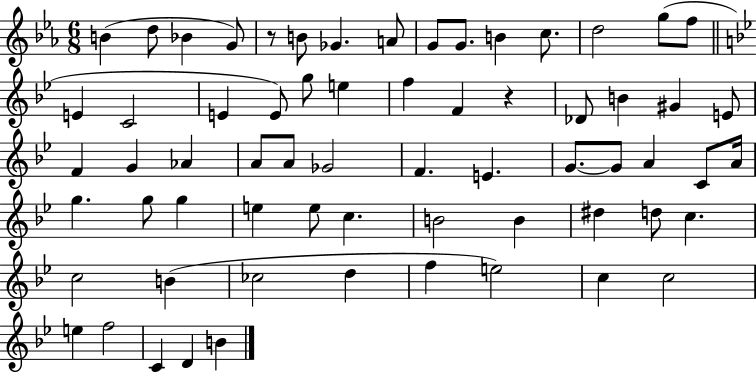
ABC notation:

X:1
T:
M:6/8
L:1/8
K:Eb
(=B2 d _B2 G) | z =B _G3 =A | G G3/2 =B2 c3/2 | d4 (g f ||
K:Gm
=E2 C4 | =E2 =E) g =e2 | f2 F2 z2 | _D =B2 ^G2 =E |
F2 G2 _A2 | A A _G4 | F3 =E3 | G3/2- G A2 C A/2 |
g3 g g2 | =e2 =e c3 | =B4 =B2 | ^d2 =d c3 |
c4 (=B2 | _c4 d2 | f2 =e4) | c2 c4 |
=e2 f4 | C2 D2 =B2 |]